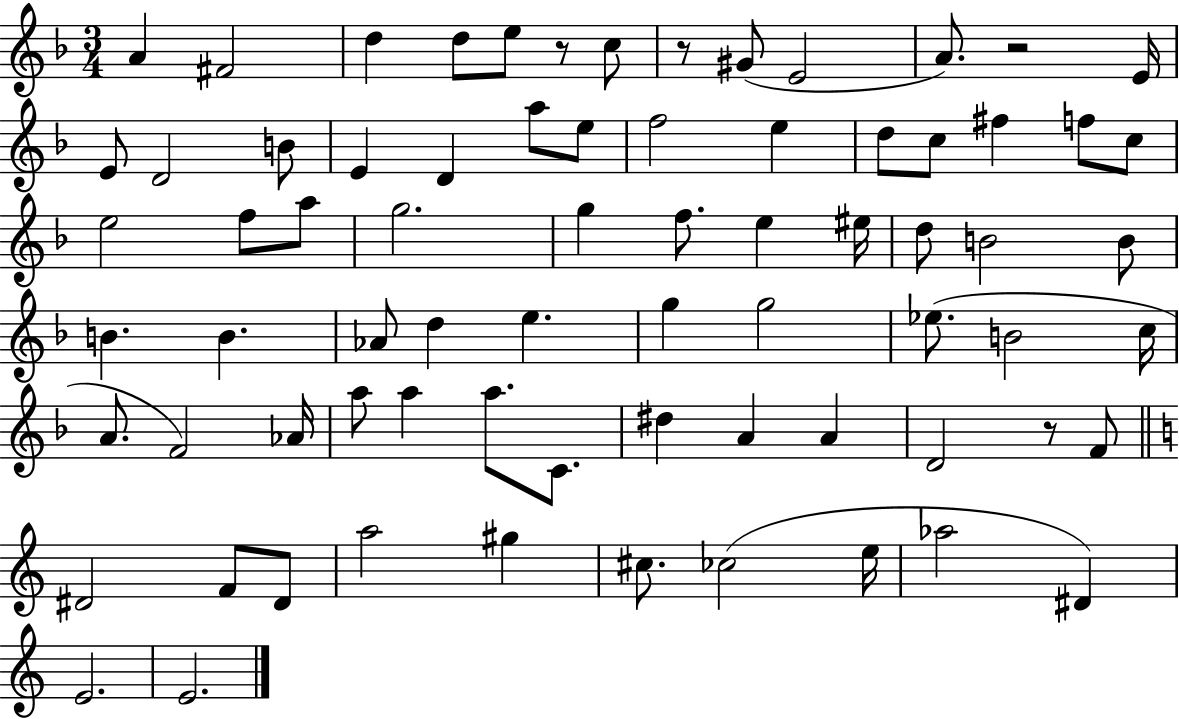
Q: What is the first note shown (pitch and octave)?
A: A4